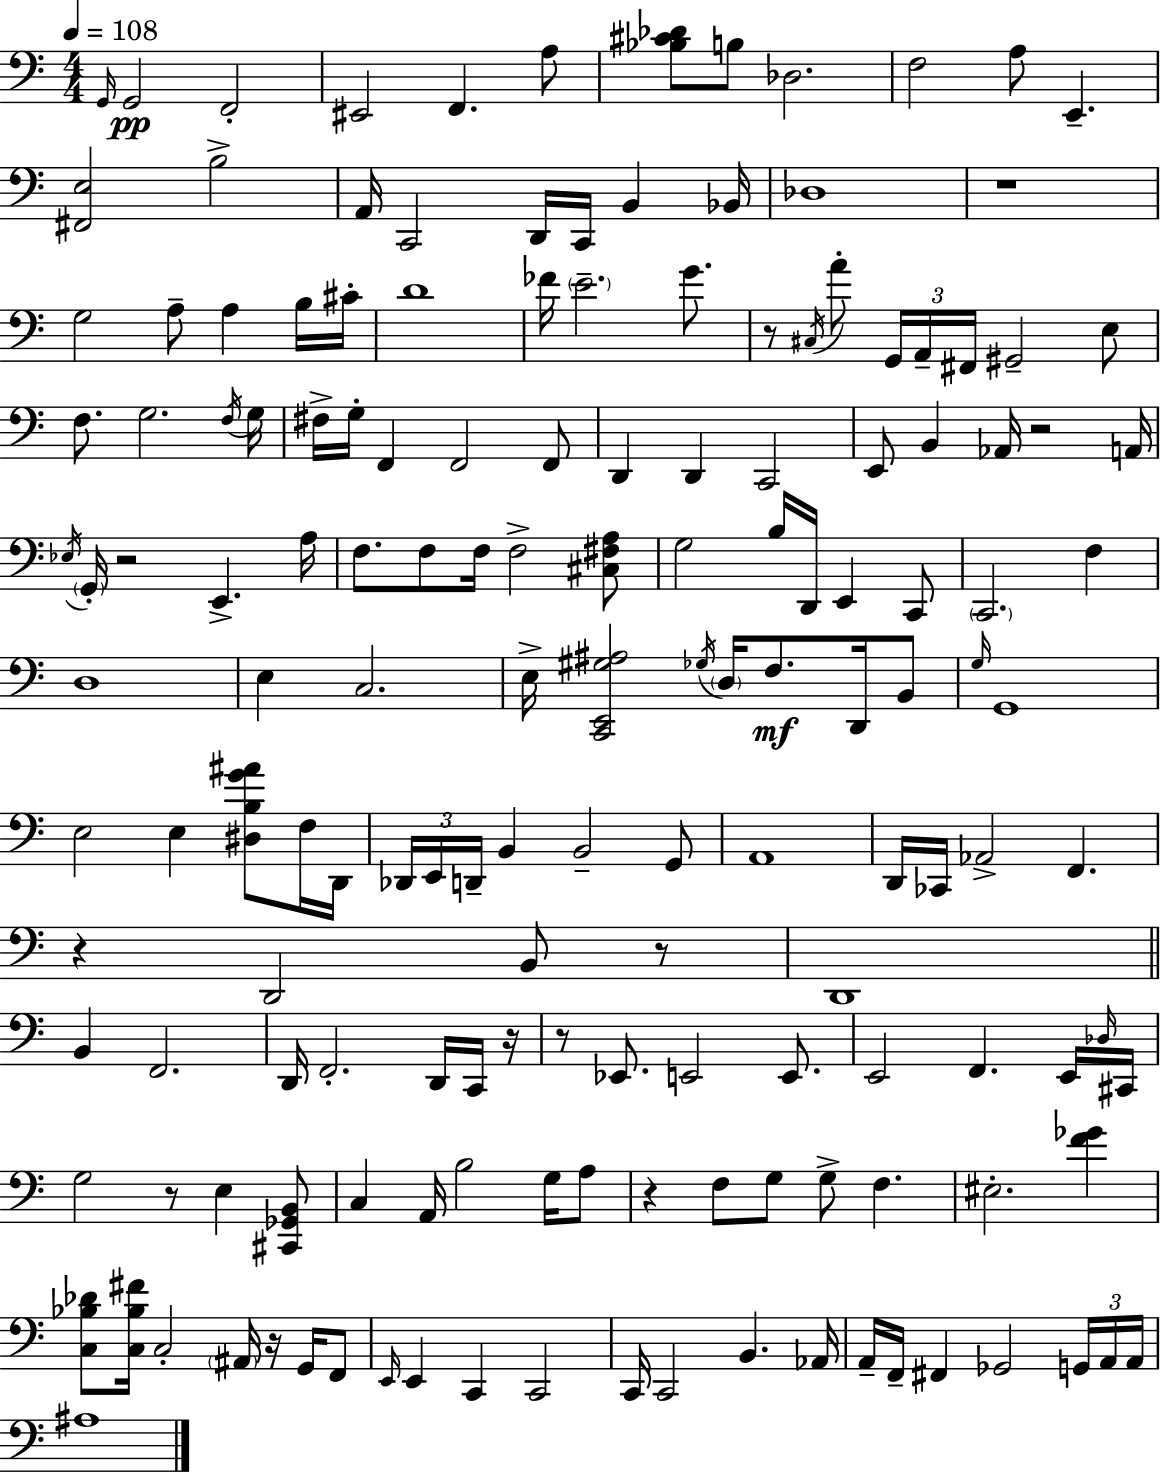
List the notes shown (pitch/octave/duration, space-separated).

{G2/s} G2/h F2/h E#2/h F2/q. A3/e [Bb3,C#4,Db4]/e B3/e Db3/h. F3/h A3/e E2/q. [F#2,E3]/h B3/h A2/s C2/h D2/s C2/s B2/q Bb2/s Db3/w R/w G3/h A3/e A3/q B3/s C#4/s D4/w Fb4/s E4/h. G4/e. R/e {C#3/s} A4/e 3(G2/s A2/s F#2/s) G#2/h E3/e F3/e. G3/h. {F3/s} G3/s F#3/s G3/s F2/q F2/h F2/e D2/q D2/q C2/h E2/e B2/q Ab2/s R/h A2/s {Eb3/s} G2/s R/h E2/q. A3/s F3/e. F3/e F3/s F3/h [C#3,F#3,A3]/e G3/h B3/s D2/s E2/q C2/e C2/h. F3/q D3/w E3/q C3/h. E3/s [C2,E2,G#3,A#3]/h {Gb3/s} D3/s F3/e. D2/s B2/e {G3/s} G2/w E3/h E3/q [D#3,B3,G4,A#4]/e F3/s D2/s 3(Db2/s E2/s D2/s) B2/q B2/h G2/e A2/w D2/s Cb2/s Ab2/h F2/q. R/q D2/h B2/e R/e D2/w B2/q F2/h. D2/s F2/h. D2/s C2/s R/s R/e Eb2/e. E2/h E2/e. E2/h F2/q. E2/s {Db3/s} C#2/s G3/h R/e E3/q [C#2,Gb2,B2]/e C3/q A2/s B3/h G3/s A3/e R/q F3/e G3/e G3/e F3/q. E#3/h. [F4,Gb4]/q [C3,Bb3,Db4]/e [C3,Bb3,F#4]/s C3/h A#2/s R/s G2/s F2/e {E2/s} E2/q C2/q C2/h C2/s C2/h B2/q. Ab2/s A2/s F2/s F#2/q Gb2/h 3(G2/s A2/s A2/s) A#3/w